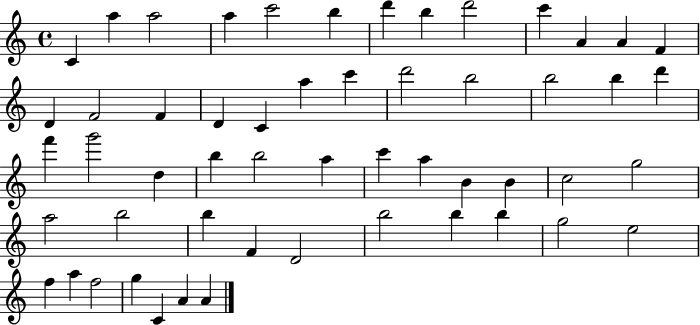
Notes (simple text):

C4/q A5/q A5/h A5/q C6/h B5/q D6/q B5/q D6/h C6/q A4/q A4/q F4/q D4/q F4/h F4/q D4/q C4/q A5/q C6/q D6/h B5/h B5/h B5/q D6/q F6/q G6/h D5/q B5/q B5/h A5/q C6/q A5/q B4/q B4/q C5/h G5/h A5/h B5/h B5/q F4/q D4/h B5/h B5/q B5/q G5/h E5/h F5/q A5/q F5/h G5/q C4/q A4/q A4/q